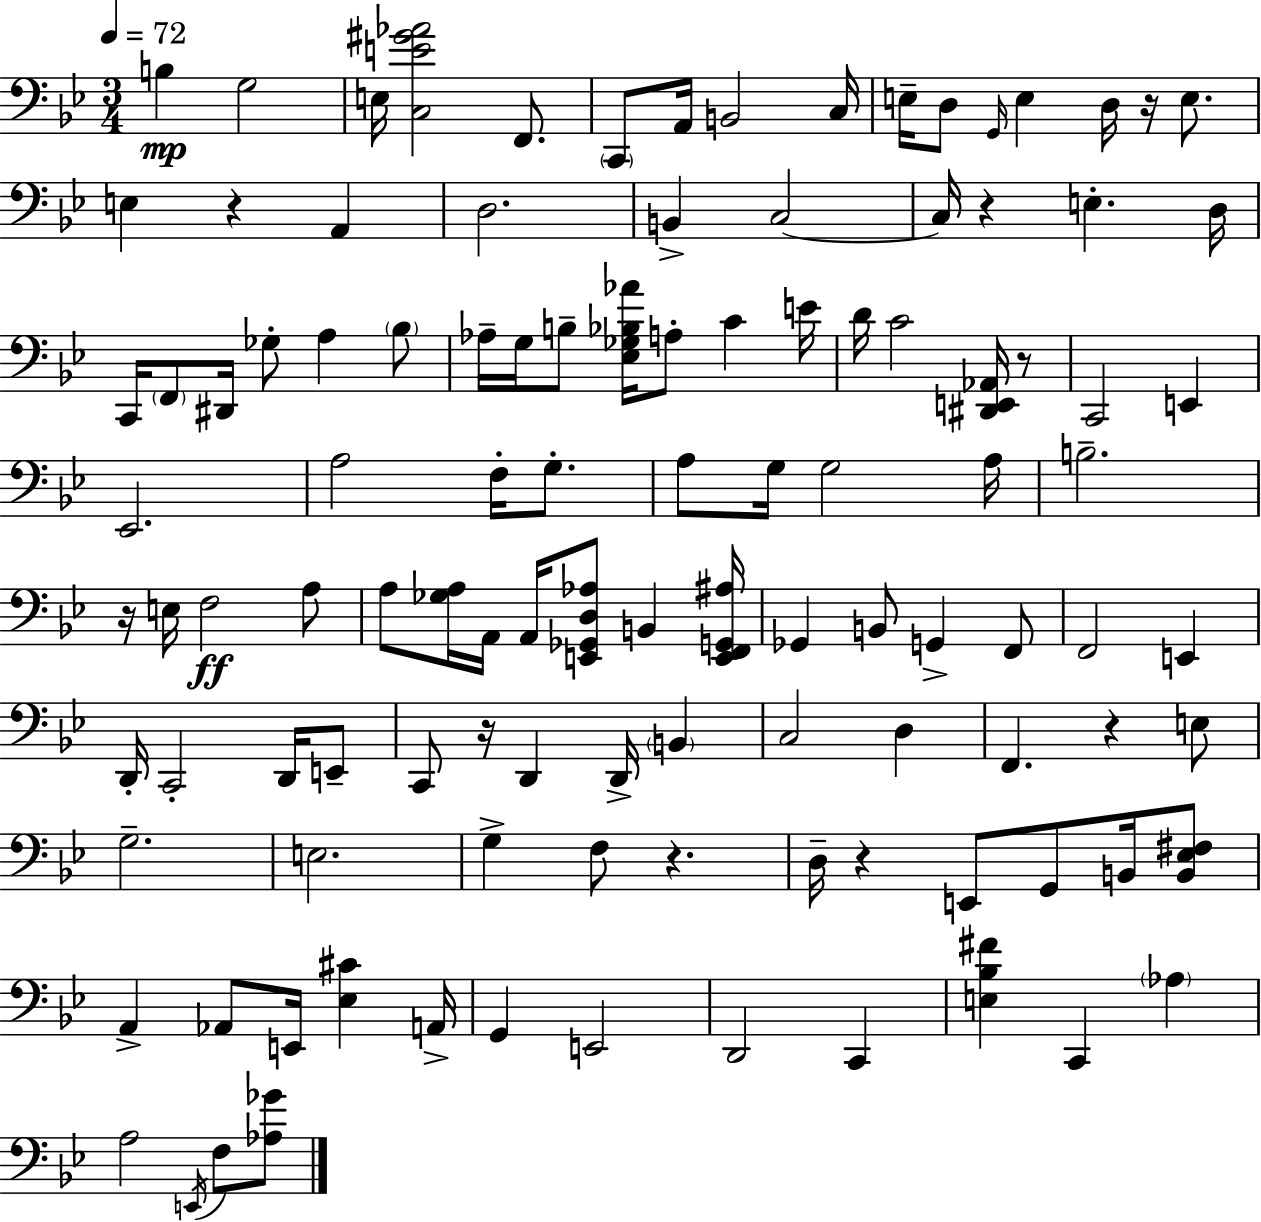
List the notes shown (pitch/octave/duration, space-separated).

B3/q G3/h E3/s [C3,E4,G#4,Ab4]/h F2/e. C2/e A2/s B2/h C3/s E3/s D3/e {G2/s} E3/q D3/s R/s E3/e. E3/q R/q A2/q D3/h. B2/q C3/h C3/s R/q E3/q. D3/s C2/s F2/e D#2/s Gb3/e A3/q Bb3/e Ab3/s G3/s B3/e [Eb3,Gb3,Bb3,Ab4]/s A3/e C4/q E4/s D4/s C4/h [D#2,E2,Ab2]/s R/e C2/h E2/q Eb2/h. A3/h F3/s G3/e. A3/e G3/s G3/h A3/s B3/h. R/s E3/s F3/h A3/e A3/e [Gb3,A3]/s A2/s A2/s [E2,Gb2,D3,Ab3]/e B2/q [E2,F2,G2,A#3]/s Gb2/q B2/e G2/q F2/e F2/h E2/q D2/s C2/h D2/s E2/e C2/e R/s D2/q D2/s B2/q C3/h D3/q F2/q. R/q E3/e G3/h. E3/h. G3/q F3/e R/q. D3/s R/q E2/e G2/e B2/s [B2,Eb3,F#3]/e A2/q Ab2/e E2/s [Eb3,C#4]/q A2/s G2/q E2/h D2/h C2/q [E3,Bb3,F#4]/q C2/q Ab3/q A3/h {E2/s} F3/e [Ab3,Gb4]/e